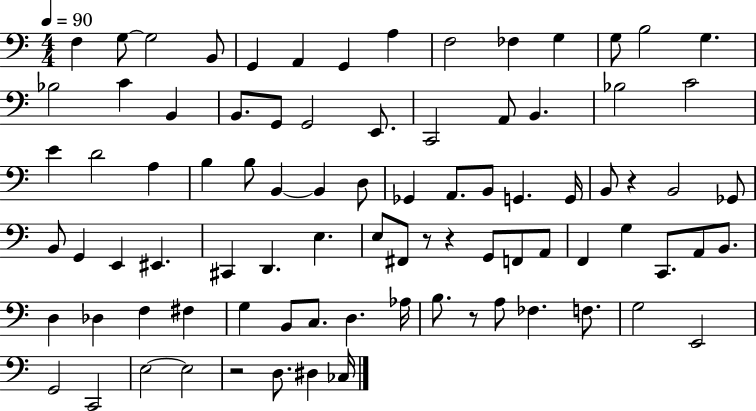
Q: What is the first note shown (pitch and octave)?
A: F3